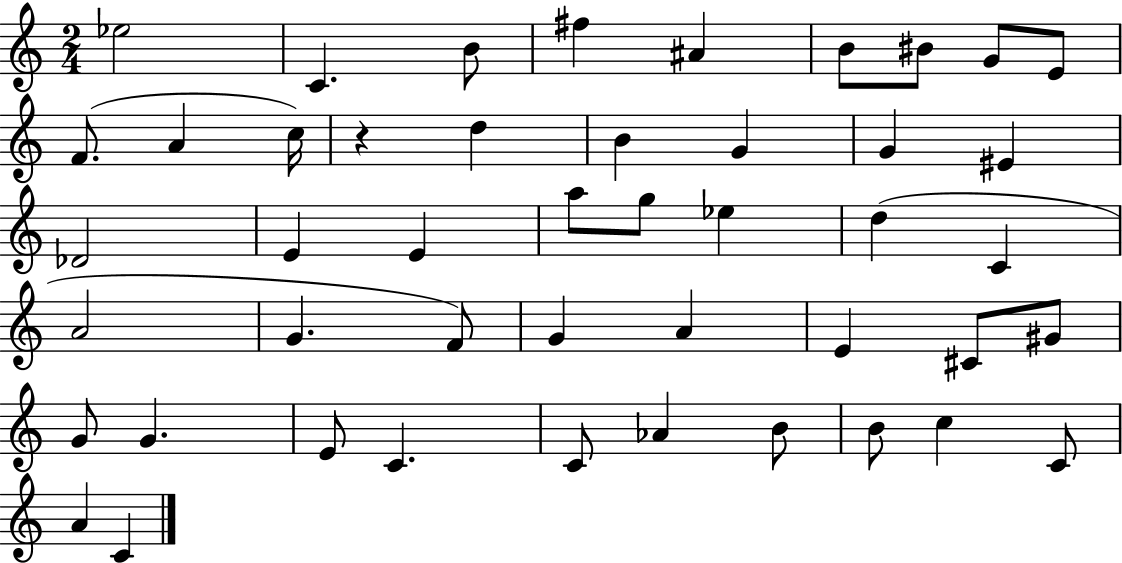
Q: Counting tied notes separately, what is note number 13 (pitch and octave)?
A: D5